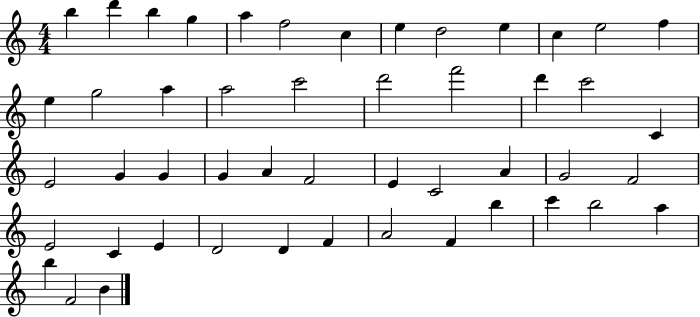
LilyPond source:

{
  \clef treble
  \numericTimeSignature
  \time 4/4
  \key c \major
  b''4 d'''4 b''4 g''4 | a''4 f''2 c''4 | e''4 d''2 e''4 | c''4 e''2 f''4 | \break e''4 g''2 a''4 | a''2 c'''2 | d'''2 f'''2 | d'''4 c'''2 c'4 | \break e'2 g'4 g'4 | g'4 a'4 f'2 | e'4 c'2 a'4 | g'2 f'2 | \break e'2 c'4 e'4 | d'2 d'4 f'4 | a'2 f'4 b''4 | c'''4 b''2 a''4 | \break b''4 f'2 b'4 | \bar "|."
}